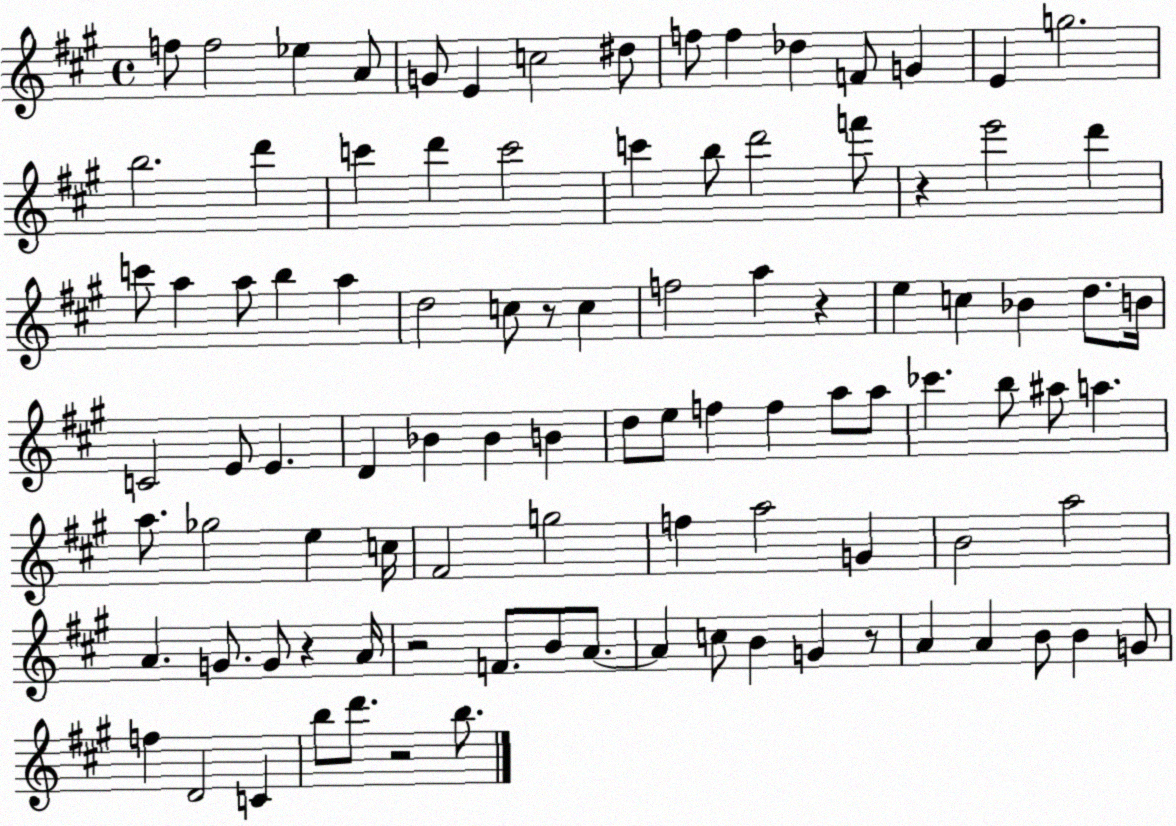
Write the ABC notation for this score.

X:1
T:
M:C
L:1/8
K:A
=f =f4 _e2 A | =G E2 =c4 ^d | =f =f2 _d2 =F =G2 | E2 =g6 |
b6 d'2 | =c'2 d'2 =c'4 | =c'2 b d'4 =f' | z2 e'4 d'2 |
=c' a2 a b2 a2 | d4 =c z =c2 | =f4 a2 z2 | e2 =c2 _B2 d3/2 =B/2 |
=C4 E E3 | D2 _B2 _B2 =B2 | d e =f2 =f2 a a | _c'3 b ^a =a3 |
a3/2 _g4 e2 =c/2 | F4 =g4 | =f2 a4 =G2 | B4 a4 |
A3 =G3/2 =G z2 A/2 | z4 =F3/2 B A3/2- | A2 =c B2 =G2 z | A2 A2 B B2 =G |
=f2 D4 =C2 | b d'3/2 z4 b3/2 |]